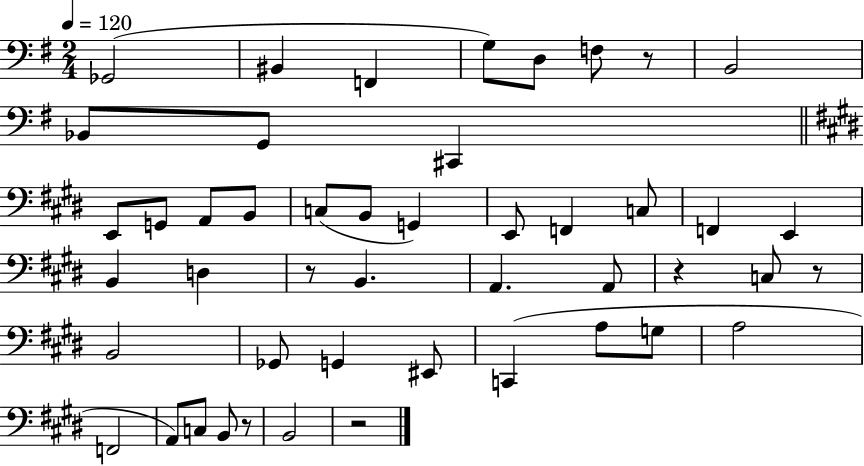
Gb2/h B#2/q F2/q G3/e D3/e F3/e R/e B2/h Bb2/e G2/e C#2/q E2/e G2/e A2/e B2/e C3/e B2/e G2/q E2/e F2/q C3/e F2/q E2/q B2/q D3/q R/e B2/q. A2/q. A2/e R/q C3/e R/e B2/h Gb2/e G2/q E#2/e C2/q A3/e G3/e A3/h F2/h A2/e C3/e B2/e R/e B2/h R/h